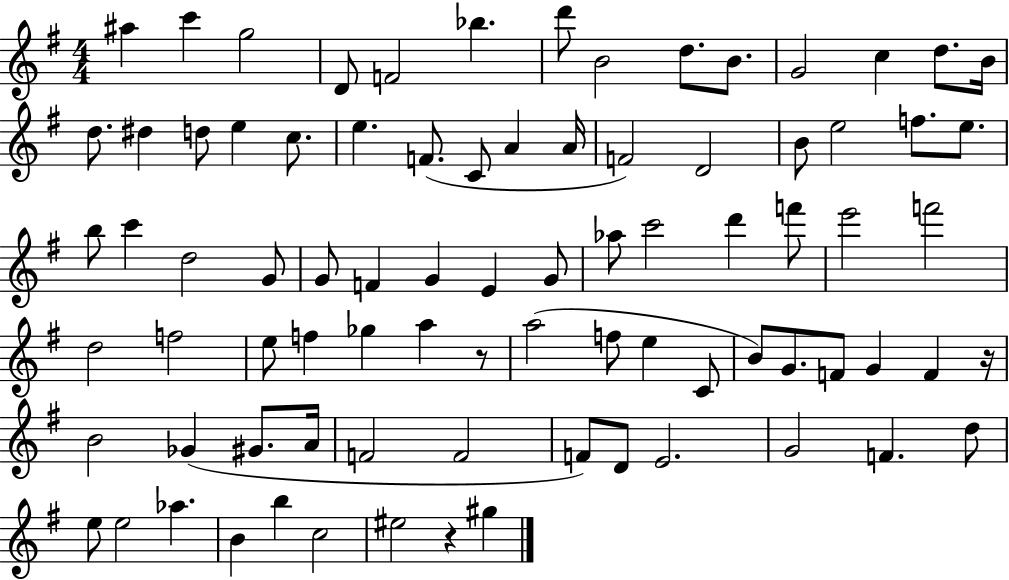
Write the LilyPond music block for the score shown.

{
  \clef treble
  \numericTimeSignature
  \time 4/4
  \key g \major
  ais''4 c'''4 g''2 | d'8 f'2 bes''4. | d'''8 b'2 d''8. b'8. | g'2 c''4 d''8. b'16 | \break d''8. dis''4 d''8 e''4 c''8. | e''4. f'8.( c'8 a'4 a'16 | f'2) d'2 | b'8 e''2 f''8. e''8. | \break b''8 c'''4 d''2 g'8 | g'8 f'4 g'4 e'4 g'8 | aes''8 c'''2 d'''4 f'''8 | e'''2 f'''2 | \break d''2 f''2 | e''8 f''4 ges''4 a''4 r8 | a''2( f''8 e''4 c'8 | b'8) g'8. f'8 g'4 f'4 r16 | \break b'2 ges'4( gis'8. a'16 | f'2 f'2 | f'8) d'8 e'2. | g'2 f'4. d''8 | \break e''8 e''2 aes''4. | b'4 b''4 c''2 | eis''2 r4 gis''4 | \bar "|."
}